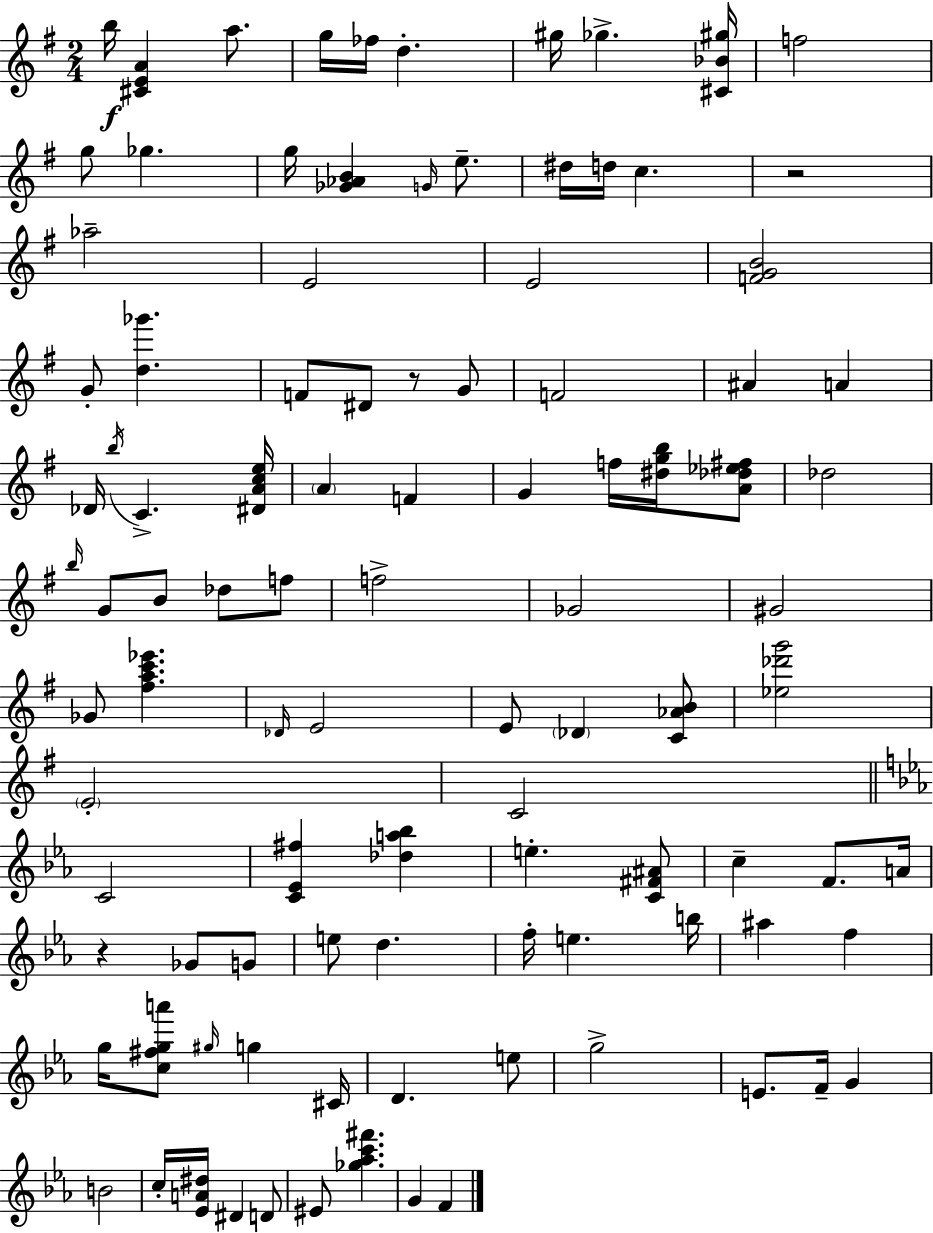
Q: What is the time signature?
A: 2/4